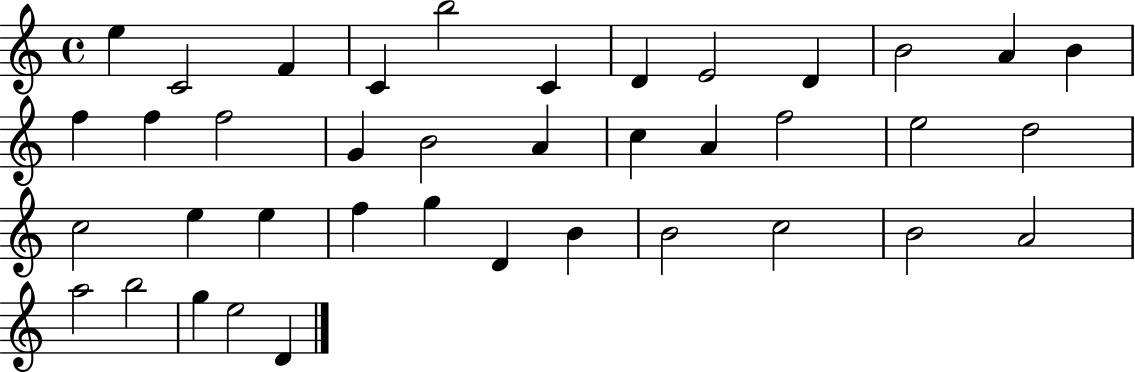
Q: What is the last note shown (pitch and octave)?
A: D4